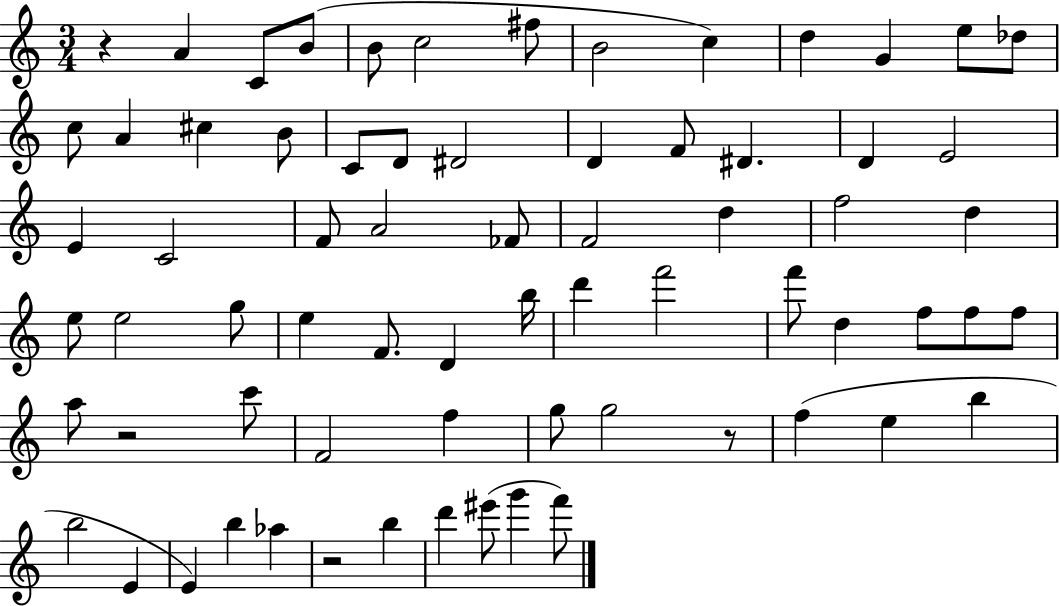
R/q A4/q C4/e B4/e B4/e C5/h F#5/e B4/h C5/q D5/q G4/q E5/e Db5/e C5/e A4/q C#5/q B4/e C4/e D4/e D#4/h D4/q F4/e D#4/q. D4/q E4/h E4/q C4/h F4/e A4/h Fb4/e F4/h D5/q F5/h D5/q E5/e E5/h G5/e E5/q F4/e. D4/q B5/s D6/q F6/h F6/e D5/q F5/e F5/e F5/e A5/e R/h C6/e F4/h F5/q G5/e G5/h R/e F5/q E5/q B5/q B5/h E4/q E4/q B5/q Ab5/q R/h B5/q D6/q E#6/e G6/q F6/e